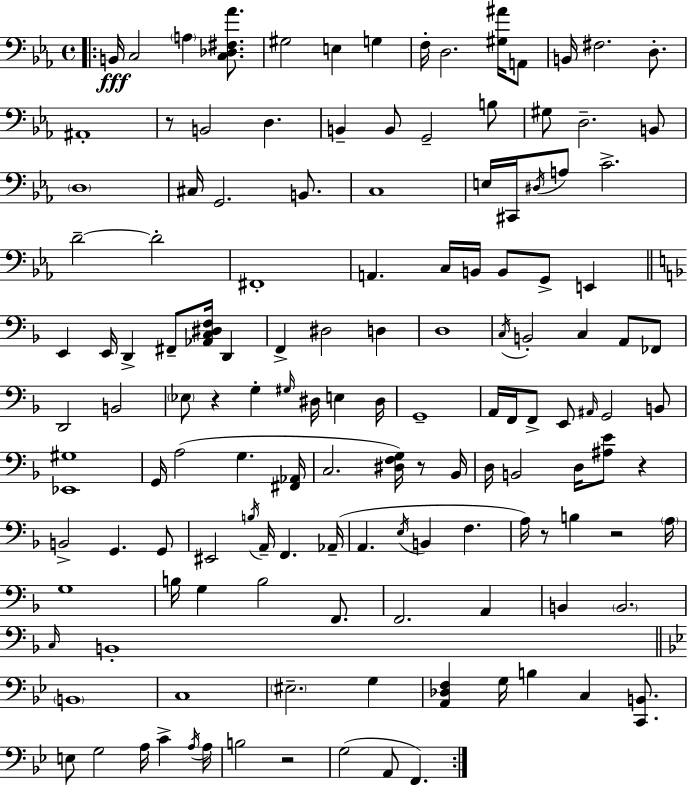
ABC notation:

X:1
T:
M:C
L:1/8
K:Eb clef=bass
|: !fff!=B,,/2 C,4 =A,2 [C,_D,^F,_A]3/2 | ^G,4 =E,2 =G,2 | .F,/2 D,6 [^G,^A]/2 =A,, | =B,,/2 ^F,6 .D,3/2 |
.^A,,8 | z =B,,4 D,3 | !tenuto!=B,,2 =B,, !tenuto!G,,4 =B, | ^G, !tenuto!D,6 =B,, |
D,8 | ^C,/2 G,,6 =B,,3/2 | C,8 | =E,/2 ^C,,/2 {/^D,/2} =A, !accent!=C6 |
!tenuto!D4- .D4 | .^F,,8 | =A,,3 C,/2 =B,,/2 =B,, !accent!G,, =E,,2 ||
K:Dm clef=bass
E,,2 E,,/2 !accent!D,,2 !tenuto!^F,, [_A,,C,^D,=F,]/2 =D,,2 | !accent!F,,2 ^D,4 =D,2 | D,8 | {/C,/2} .=B,,4 C,2 A,, _F,, |
D,,4 =B,,4 | _E, z2 .G,2 {^G,/2} ^D,/2 =E,2 ^D,/2 | !tenuto!G,,8 | A,,/2 F,,/2 !accent!F,, E,, {^A,,/2} G,,4 =B,, |
[_E,,^G,]8 | G,,/2 (A,4 G,3 [^F,,_A,,]/2 | C,6 [^D,F,G,]/2) z B,,/2 | D,/2 =B,,4 D,/2 [^A,E] z2 |
!accent!=B,,4 G,,3 G,, | ^E,,4 {/=B,/2} !tenuto!A,,/2 F,,3 (!tenuto!_A,,/2 | A,,3 {/E,/2} =B,,2 F,3 | A,/2) z =B,2 z4 A,/2 |
G,8 | =B,/2 G,2 =B,4 F,,3/2 | F,,6 A,,2 | =B,,2 =B,,6 |
{C,/2} .=B,,8 ||
K:Bb clef=bass
=B,,8 | C,8 | !tenuto!^E,6 G,2 | [A,,_D,F,]2 G,/2 =B,2 C,2 [C,,=B,,]3/2 |
=E, G,4 A,/2 !accent!C2 {/A,/2} A,/2 | =B,4 z4 | (G,4 A,, F,,3) :|